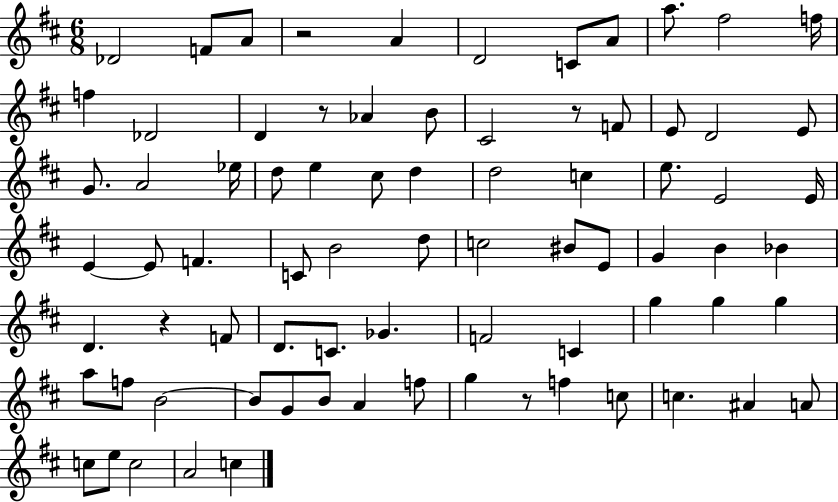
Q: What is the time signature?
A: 6/8